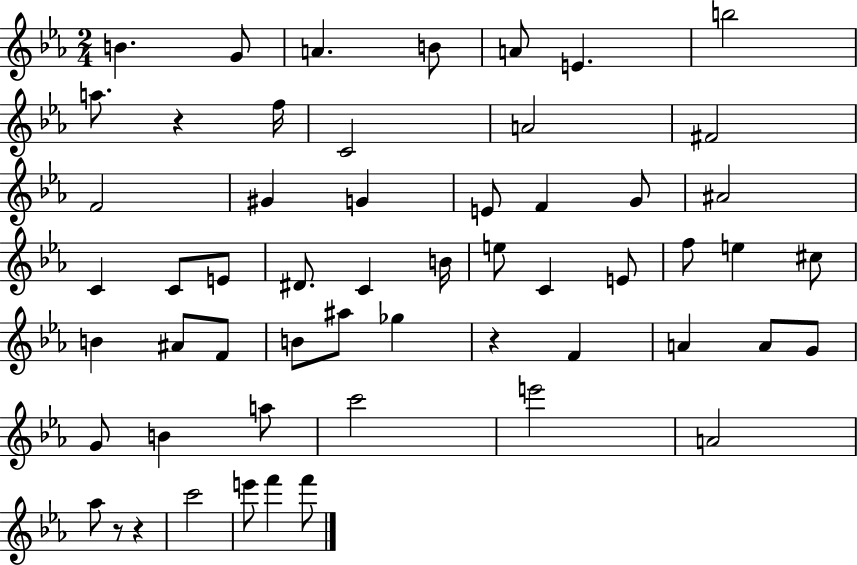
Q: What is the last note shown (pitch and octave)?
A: F6